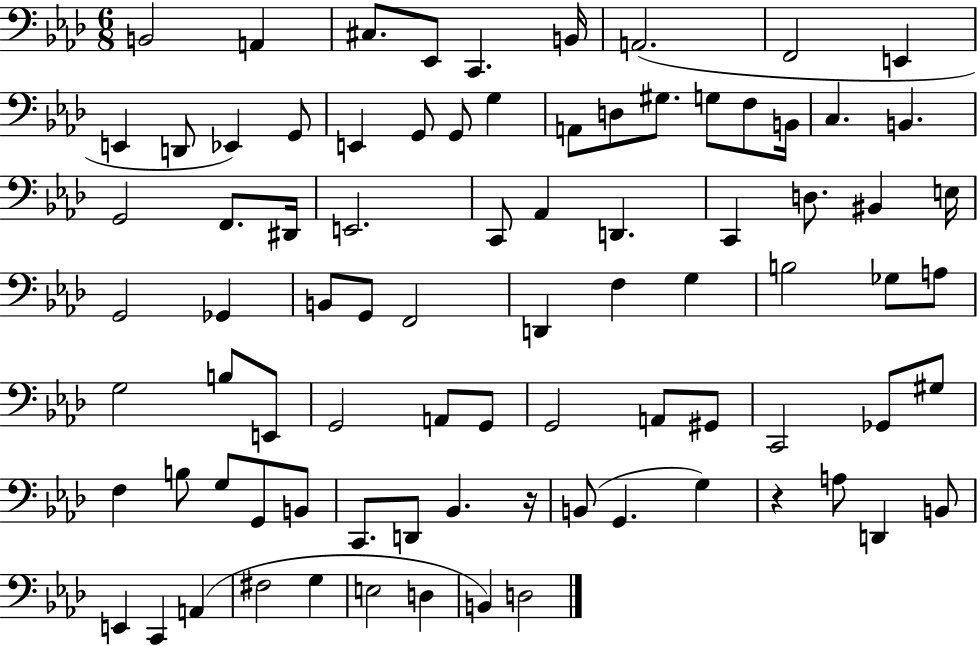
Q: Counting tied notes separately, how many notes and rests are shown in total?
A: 84